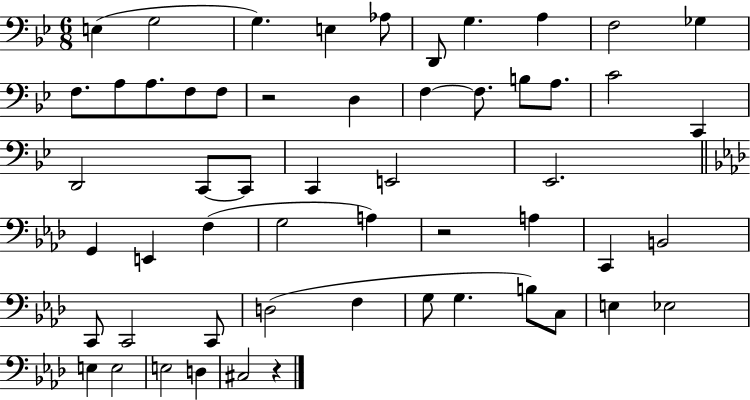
X:1
T:
M:6/8
L:1/8
K:Bb clef=bass
(=E,2 G,4 | G,3) =E,2 _A, | D,, G,3 A,2 | F,4 _G,2 |
F,3/2 A, A,3/2 F, F, | z4 D,2 | F,2- F,3/2 =B, A,3/2 | C4 C,,2 |
D,,4 C,,- C,, | C,,2 =E,,4 | E,,6 ||
K:Ab clef=bass
G,,2 =E,,2 (F,2 | G,4 =A,2) | z4 =A,2 | C,,2 =B,,4 |
C,, C,,4 C,, | (=D,4 F,2 | G, G,3 =B,) C, | =E,2 _E,4 |
=E,2 =E,4 | =E,4 =D,2 | ^C,4 z2 |]